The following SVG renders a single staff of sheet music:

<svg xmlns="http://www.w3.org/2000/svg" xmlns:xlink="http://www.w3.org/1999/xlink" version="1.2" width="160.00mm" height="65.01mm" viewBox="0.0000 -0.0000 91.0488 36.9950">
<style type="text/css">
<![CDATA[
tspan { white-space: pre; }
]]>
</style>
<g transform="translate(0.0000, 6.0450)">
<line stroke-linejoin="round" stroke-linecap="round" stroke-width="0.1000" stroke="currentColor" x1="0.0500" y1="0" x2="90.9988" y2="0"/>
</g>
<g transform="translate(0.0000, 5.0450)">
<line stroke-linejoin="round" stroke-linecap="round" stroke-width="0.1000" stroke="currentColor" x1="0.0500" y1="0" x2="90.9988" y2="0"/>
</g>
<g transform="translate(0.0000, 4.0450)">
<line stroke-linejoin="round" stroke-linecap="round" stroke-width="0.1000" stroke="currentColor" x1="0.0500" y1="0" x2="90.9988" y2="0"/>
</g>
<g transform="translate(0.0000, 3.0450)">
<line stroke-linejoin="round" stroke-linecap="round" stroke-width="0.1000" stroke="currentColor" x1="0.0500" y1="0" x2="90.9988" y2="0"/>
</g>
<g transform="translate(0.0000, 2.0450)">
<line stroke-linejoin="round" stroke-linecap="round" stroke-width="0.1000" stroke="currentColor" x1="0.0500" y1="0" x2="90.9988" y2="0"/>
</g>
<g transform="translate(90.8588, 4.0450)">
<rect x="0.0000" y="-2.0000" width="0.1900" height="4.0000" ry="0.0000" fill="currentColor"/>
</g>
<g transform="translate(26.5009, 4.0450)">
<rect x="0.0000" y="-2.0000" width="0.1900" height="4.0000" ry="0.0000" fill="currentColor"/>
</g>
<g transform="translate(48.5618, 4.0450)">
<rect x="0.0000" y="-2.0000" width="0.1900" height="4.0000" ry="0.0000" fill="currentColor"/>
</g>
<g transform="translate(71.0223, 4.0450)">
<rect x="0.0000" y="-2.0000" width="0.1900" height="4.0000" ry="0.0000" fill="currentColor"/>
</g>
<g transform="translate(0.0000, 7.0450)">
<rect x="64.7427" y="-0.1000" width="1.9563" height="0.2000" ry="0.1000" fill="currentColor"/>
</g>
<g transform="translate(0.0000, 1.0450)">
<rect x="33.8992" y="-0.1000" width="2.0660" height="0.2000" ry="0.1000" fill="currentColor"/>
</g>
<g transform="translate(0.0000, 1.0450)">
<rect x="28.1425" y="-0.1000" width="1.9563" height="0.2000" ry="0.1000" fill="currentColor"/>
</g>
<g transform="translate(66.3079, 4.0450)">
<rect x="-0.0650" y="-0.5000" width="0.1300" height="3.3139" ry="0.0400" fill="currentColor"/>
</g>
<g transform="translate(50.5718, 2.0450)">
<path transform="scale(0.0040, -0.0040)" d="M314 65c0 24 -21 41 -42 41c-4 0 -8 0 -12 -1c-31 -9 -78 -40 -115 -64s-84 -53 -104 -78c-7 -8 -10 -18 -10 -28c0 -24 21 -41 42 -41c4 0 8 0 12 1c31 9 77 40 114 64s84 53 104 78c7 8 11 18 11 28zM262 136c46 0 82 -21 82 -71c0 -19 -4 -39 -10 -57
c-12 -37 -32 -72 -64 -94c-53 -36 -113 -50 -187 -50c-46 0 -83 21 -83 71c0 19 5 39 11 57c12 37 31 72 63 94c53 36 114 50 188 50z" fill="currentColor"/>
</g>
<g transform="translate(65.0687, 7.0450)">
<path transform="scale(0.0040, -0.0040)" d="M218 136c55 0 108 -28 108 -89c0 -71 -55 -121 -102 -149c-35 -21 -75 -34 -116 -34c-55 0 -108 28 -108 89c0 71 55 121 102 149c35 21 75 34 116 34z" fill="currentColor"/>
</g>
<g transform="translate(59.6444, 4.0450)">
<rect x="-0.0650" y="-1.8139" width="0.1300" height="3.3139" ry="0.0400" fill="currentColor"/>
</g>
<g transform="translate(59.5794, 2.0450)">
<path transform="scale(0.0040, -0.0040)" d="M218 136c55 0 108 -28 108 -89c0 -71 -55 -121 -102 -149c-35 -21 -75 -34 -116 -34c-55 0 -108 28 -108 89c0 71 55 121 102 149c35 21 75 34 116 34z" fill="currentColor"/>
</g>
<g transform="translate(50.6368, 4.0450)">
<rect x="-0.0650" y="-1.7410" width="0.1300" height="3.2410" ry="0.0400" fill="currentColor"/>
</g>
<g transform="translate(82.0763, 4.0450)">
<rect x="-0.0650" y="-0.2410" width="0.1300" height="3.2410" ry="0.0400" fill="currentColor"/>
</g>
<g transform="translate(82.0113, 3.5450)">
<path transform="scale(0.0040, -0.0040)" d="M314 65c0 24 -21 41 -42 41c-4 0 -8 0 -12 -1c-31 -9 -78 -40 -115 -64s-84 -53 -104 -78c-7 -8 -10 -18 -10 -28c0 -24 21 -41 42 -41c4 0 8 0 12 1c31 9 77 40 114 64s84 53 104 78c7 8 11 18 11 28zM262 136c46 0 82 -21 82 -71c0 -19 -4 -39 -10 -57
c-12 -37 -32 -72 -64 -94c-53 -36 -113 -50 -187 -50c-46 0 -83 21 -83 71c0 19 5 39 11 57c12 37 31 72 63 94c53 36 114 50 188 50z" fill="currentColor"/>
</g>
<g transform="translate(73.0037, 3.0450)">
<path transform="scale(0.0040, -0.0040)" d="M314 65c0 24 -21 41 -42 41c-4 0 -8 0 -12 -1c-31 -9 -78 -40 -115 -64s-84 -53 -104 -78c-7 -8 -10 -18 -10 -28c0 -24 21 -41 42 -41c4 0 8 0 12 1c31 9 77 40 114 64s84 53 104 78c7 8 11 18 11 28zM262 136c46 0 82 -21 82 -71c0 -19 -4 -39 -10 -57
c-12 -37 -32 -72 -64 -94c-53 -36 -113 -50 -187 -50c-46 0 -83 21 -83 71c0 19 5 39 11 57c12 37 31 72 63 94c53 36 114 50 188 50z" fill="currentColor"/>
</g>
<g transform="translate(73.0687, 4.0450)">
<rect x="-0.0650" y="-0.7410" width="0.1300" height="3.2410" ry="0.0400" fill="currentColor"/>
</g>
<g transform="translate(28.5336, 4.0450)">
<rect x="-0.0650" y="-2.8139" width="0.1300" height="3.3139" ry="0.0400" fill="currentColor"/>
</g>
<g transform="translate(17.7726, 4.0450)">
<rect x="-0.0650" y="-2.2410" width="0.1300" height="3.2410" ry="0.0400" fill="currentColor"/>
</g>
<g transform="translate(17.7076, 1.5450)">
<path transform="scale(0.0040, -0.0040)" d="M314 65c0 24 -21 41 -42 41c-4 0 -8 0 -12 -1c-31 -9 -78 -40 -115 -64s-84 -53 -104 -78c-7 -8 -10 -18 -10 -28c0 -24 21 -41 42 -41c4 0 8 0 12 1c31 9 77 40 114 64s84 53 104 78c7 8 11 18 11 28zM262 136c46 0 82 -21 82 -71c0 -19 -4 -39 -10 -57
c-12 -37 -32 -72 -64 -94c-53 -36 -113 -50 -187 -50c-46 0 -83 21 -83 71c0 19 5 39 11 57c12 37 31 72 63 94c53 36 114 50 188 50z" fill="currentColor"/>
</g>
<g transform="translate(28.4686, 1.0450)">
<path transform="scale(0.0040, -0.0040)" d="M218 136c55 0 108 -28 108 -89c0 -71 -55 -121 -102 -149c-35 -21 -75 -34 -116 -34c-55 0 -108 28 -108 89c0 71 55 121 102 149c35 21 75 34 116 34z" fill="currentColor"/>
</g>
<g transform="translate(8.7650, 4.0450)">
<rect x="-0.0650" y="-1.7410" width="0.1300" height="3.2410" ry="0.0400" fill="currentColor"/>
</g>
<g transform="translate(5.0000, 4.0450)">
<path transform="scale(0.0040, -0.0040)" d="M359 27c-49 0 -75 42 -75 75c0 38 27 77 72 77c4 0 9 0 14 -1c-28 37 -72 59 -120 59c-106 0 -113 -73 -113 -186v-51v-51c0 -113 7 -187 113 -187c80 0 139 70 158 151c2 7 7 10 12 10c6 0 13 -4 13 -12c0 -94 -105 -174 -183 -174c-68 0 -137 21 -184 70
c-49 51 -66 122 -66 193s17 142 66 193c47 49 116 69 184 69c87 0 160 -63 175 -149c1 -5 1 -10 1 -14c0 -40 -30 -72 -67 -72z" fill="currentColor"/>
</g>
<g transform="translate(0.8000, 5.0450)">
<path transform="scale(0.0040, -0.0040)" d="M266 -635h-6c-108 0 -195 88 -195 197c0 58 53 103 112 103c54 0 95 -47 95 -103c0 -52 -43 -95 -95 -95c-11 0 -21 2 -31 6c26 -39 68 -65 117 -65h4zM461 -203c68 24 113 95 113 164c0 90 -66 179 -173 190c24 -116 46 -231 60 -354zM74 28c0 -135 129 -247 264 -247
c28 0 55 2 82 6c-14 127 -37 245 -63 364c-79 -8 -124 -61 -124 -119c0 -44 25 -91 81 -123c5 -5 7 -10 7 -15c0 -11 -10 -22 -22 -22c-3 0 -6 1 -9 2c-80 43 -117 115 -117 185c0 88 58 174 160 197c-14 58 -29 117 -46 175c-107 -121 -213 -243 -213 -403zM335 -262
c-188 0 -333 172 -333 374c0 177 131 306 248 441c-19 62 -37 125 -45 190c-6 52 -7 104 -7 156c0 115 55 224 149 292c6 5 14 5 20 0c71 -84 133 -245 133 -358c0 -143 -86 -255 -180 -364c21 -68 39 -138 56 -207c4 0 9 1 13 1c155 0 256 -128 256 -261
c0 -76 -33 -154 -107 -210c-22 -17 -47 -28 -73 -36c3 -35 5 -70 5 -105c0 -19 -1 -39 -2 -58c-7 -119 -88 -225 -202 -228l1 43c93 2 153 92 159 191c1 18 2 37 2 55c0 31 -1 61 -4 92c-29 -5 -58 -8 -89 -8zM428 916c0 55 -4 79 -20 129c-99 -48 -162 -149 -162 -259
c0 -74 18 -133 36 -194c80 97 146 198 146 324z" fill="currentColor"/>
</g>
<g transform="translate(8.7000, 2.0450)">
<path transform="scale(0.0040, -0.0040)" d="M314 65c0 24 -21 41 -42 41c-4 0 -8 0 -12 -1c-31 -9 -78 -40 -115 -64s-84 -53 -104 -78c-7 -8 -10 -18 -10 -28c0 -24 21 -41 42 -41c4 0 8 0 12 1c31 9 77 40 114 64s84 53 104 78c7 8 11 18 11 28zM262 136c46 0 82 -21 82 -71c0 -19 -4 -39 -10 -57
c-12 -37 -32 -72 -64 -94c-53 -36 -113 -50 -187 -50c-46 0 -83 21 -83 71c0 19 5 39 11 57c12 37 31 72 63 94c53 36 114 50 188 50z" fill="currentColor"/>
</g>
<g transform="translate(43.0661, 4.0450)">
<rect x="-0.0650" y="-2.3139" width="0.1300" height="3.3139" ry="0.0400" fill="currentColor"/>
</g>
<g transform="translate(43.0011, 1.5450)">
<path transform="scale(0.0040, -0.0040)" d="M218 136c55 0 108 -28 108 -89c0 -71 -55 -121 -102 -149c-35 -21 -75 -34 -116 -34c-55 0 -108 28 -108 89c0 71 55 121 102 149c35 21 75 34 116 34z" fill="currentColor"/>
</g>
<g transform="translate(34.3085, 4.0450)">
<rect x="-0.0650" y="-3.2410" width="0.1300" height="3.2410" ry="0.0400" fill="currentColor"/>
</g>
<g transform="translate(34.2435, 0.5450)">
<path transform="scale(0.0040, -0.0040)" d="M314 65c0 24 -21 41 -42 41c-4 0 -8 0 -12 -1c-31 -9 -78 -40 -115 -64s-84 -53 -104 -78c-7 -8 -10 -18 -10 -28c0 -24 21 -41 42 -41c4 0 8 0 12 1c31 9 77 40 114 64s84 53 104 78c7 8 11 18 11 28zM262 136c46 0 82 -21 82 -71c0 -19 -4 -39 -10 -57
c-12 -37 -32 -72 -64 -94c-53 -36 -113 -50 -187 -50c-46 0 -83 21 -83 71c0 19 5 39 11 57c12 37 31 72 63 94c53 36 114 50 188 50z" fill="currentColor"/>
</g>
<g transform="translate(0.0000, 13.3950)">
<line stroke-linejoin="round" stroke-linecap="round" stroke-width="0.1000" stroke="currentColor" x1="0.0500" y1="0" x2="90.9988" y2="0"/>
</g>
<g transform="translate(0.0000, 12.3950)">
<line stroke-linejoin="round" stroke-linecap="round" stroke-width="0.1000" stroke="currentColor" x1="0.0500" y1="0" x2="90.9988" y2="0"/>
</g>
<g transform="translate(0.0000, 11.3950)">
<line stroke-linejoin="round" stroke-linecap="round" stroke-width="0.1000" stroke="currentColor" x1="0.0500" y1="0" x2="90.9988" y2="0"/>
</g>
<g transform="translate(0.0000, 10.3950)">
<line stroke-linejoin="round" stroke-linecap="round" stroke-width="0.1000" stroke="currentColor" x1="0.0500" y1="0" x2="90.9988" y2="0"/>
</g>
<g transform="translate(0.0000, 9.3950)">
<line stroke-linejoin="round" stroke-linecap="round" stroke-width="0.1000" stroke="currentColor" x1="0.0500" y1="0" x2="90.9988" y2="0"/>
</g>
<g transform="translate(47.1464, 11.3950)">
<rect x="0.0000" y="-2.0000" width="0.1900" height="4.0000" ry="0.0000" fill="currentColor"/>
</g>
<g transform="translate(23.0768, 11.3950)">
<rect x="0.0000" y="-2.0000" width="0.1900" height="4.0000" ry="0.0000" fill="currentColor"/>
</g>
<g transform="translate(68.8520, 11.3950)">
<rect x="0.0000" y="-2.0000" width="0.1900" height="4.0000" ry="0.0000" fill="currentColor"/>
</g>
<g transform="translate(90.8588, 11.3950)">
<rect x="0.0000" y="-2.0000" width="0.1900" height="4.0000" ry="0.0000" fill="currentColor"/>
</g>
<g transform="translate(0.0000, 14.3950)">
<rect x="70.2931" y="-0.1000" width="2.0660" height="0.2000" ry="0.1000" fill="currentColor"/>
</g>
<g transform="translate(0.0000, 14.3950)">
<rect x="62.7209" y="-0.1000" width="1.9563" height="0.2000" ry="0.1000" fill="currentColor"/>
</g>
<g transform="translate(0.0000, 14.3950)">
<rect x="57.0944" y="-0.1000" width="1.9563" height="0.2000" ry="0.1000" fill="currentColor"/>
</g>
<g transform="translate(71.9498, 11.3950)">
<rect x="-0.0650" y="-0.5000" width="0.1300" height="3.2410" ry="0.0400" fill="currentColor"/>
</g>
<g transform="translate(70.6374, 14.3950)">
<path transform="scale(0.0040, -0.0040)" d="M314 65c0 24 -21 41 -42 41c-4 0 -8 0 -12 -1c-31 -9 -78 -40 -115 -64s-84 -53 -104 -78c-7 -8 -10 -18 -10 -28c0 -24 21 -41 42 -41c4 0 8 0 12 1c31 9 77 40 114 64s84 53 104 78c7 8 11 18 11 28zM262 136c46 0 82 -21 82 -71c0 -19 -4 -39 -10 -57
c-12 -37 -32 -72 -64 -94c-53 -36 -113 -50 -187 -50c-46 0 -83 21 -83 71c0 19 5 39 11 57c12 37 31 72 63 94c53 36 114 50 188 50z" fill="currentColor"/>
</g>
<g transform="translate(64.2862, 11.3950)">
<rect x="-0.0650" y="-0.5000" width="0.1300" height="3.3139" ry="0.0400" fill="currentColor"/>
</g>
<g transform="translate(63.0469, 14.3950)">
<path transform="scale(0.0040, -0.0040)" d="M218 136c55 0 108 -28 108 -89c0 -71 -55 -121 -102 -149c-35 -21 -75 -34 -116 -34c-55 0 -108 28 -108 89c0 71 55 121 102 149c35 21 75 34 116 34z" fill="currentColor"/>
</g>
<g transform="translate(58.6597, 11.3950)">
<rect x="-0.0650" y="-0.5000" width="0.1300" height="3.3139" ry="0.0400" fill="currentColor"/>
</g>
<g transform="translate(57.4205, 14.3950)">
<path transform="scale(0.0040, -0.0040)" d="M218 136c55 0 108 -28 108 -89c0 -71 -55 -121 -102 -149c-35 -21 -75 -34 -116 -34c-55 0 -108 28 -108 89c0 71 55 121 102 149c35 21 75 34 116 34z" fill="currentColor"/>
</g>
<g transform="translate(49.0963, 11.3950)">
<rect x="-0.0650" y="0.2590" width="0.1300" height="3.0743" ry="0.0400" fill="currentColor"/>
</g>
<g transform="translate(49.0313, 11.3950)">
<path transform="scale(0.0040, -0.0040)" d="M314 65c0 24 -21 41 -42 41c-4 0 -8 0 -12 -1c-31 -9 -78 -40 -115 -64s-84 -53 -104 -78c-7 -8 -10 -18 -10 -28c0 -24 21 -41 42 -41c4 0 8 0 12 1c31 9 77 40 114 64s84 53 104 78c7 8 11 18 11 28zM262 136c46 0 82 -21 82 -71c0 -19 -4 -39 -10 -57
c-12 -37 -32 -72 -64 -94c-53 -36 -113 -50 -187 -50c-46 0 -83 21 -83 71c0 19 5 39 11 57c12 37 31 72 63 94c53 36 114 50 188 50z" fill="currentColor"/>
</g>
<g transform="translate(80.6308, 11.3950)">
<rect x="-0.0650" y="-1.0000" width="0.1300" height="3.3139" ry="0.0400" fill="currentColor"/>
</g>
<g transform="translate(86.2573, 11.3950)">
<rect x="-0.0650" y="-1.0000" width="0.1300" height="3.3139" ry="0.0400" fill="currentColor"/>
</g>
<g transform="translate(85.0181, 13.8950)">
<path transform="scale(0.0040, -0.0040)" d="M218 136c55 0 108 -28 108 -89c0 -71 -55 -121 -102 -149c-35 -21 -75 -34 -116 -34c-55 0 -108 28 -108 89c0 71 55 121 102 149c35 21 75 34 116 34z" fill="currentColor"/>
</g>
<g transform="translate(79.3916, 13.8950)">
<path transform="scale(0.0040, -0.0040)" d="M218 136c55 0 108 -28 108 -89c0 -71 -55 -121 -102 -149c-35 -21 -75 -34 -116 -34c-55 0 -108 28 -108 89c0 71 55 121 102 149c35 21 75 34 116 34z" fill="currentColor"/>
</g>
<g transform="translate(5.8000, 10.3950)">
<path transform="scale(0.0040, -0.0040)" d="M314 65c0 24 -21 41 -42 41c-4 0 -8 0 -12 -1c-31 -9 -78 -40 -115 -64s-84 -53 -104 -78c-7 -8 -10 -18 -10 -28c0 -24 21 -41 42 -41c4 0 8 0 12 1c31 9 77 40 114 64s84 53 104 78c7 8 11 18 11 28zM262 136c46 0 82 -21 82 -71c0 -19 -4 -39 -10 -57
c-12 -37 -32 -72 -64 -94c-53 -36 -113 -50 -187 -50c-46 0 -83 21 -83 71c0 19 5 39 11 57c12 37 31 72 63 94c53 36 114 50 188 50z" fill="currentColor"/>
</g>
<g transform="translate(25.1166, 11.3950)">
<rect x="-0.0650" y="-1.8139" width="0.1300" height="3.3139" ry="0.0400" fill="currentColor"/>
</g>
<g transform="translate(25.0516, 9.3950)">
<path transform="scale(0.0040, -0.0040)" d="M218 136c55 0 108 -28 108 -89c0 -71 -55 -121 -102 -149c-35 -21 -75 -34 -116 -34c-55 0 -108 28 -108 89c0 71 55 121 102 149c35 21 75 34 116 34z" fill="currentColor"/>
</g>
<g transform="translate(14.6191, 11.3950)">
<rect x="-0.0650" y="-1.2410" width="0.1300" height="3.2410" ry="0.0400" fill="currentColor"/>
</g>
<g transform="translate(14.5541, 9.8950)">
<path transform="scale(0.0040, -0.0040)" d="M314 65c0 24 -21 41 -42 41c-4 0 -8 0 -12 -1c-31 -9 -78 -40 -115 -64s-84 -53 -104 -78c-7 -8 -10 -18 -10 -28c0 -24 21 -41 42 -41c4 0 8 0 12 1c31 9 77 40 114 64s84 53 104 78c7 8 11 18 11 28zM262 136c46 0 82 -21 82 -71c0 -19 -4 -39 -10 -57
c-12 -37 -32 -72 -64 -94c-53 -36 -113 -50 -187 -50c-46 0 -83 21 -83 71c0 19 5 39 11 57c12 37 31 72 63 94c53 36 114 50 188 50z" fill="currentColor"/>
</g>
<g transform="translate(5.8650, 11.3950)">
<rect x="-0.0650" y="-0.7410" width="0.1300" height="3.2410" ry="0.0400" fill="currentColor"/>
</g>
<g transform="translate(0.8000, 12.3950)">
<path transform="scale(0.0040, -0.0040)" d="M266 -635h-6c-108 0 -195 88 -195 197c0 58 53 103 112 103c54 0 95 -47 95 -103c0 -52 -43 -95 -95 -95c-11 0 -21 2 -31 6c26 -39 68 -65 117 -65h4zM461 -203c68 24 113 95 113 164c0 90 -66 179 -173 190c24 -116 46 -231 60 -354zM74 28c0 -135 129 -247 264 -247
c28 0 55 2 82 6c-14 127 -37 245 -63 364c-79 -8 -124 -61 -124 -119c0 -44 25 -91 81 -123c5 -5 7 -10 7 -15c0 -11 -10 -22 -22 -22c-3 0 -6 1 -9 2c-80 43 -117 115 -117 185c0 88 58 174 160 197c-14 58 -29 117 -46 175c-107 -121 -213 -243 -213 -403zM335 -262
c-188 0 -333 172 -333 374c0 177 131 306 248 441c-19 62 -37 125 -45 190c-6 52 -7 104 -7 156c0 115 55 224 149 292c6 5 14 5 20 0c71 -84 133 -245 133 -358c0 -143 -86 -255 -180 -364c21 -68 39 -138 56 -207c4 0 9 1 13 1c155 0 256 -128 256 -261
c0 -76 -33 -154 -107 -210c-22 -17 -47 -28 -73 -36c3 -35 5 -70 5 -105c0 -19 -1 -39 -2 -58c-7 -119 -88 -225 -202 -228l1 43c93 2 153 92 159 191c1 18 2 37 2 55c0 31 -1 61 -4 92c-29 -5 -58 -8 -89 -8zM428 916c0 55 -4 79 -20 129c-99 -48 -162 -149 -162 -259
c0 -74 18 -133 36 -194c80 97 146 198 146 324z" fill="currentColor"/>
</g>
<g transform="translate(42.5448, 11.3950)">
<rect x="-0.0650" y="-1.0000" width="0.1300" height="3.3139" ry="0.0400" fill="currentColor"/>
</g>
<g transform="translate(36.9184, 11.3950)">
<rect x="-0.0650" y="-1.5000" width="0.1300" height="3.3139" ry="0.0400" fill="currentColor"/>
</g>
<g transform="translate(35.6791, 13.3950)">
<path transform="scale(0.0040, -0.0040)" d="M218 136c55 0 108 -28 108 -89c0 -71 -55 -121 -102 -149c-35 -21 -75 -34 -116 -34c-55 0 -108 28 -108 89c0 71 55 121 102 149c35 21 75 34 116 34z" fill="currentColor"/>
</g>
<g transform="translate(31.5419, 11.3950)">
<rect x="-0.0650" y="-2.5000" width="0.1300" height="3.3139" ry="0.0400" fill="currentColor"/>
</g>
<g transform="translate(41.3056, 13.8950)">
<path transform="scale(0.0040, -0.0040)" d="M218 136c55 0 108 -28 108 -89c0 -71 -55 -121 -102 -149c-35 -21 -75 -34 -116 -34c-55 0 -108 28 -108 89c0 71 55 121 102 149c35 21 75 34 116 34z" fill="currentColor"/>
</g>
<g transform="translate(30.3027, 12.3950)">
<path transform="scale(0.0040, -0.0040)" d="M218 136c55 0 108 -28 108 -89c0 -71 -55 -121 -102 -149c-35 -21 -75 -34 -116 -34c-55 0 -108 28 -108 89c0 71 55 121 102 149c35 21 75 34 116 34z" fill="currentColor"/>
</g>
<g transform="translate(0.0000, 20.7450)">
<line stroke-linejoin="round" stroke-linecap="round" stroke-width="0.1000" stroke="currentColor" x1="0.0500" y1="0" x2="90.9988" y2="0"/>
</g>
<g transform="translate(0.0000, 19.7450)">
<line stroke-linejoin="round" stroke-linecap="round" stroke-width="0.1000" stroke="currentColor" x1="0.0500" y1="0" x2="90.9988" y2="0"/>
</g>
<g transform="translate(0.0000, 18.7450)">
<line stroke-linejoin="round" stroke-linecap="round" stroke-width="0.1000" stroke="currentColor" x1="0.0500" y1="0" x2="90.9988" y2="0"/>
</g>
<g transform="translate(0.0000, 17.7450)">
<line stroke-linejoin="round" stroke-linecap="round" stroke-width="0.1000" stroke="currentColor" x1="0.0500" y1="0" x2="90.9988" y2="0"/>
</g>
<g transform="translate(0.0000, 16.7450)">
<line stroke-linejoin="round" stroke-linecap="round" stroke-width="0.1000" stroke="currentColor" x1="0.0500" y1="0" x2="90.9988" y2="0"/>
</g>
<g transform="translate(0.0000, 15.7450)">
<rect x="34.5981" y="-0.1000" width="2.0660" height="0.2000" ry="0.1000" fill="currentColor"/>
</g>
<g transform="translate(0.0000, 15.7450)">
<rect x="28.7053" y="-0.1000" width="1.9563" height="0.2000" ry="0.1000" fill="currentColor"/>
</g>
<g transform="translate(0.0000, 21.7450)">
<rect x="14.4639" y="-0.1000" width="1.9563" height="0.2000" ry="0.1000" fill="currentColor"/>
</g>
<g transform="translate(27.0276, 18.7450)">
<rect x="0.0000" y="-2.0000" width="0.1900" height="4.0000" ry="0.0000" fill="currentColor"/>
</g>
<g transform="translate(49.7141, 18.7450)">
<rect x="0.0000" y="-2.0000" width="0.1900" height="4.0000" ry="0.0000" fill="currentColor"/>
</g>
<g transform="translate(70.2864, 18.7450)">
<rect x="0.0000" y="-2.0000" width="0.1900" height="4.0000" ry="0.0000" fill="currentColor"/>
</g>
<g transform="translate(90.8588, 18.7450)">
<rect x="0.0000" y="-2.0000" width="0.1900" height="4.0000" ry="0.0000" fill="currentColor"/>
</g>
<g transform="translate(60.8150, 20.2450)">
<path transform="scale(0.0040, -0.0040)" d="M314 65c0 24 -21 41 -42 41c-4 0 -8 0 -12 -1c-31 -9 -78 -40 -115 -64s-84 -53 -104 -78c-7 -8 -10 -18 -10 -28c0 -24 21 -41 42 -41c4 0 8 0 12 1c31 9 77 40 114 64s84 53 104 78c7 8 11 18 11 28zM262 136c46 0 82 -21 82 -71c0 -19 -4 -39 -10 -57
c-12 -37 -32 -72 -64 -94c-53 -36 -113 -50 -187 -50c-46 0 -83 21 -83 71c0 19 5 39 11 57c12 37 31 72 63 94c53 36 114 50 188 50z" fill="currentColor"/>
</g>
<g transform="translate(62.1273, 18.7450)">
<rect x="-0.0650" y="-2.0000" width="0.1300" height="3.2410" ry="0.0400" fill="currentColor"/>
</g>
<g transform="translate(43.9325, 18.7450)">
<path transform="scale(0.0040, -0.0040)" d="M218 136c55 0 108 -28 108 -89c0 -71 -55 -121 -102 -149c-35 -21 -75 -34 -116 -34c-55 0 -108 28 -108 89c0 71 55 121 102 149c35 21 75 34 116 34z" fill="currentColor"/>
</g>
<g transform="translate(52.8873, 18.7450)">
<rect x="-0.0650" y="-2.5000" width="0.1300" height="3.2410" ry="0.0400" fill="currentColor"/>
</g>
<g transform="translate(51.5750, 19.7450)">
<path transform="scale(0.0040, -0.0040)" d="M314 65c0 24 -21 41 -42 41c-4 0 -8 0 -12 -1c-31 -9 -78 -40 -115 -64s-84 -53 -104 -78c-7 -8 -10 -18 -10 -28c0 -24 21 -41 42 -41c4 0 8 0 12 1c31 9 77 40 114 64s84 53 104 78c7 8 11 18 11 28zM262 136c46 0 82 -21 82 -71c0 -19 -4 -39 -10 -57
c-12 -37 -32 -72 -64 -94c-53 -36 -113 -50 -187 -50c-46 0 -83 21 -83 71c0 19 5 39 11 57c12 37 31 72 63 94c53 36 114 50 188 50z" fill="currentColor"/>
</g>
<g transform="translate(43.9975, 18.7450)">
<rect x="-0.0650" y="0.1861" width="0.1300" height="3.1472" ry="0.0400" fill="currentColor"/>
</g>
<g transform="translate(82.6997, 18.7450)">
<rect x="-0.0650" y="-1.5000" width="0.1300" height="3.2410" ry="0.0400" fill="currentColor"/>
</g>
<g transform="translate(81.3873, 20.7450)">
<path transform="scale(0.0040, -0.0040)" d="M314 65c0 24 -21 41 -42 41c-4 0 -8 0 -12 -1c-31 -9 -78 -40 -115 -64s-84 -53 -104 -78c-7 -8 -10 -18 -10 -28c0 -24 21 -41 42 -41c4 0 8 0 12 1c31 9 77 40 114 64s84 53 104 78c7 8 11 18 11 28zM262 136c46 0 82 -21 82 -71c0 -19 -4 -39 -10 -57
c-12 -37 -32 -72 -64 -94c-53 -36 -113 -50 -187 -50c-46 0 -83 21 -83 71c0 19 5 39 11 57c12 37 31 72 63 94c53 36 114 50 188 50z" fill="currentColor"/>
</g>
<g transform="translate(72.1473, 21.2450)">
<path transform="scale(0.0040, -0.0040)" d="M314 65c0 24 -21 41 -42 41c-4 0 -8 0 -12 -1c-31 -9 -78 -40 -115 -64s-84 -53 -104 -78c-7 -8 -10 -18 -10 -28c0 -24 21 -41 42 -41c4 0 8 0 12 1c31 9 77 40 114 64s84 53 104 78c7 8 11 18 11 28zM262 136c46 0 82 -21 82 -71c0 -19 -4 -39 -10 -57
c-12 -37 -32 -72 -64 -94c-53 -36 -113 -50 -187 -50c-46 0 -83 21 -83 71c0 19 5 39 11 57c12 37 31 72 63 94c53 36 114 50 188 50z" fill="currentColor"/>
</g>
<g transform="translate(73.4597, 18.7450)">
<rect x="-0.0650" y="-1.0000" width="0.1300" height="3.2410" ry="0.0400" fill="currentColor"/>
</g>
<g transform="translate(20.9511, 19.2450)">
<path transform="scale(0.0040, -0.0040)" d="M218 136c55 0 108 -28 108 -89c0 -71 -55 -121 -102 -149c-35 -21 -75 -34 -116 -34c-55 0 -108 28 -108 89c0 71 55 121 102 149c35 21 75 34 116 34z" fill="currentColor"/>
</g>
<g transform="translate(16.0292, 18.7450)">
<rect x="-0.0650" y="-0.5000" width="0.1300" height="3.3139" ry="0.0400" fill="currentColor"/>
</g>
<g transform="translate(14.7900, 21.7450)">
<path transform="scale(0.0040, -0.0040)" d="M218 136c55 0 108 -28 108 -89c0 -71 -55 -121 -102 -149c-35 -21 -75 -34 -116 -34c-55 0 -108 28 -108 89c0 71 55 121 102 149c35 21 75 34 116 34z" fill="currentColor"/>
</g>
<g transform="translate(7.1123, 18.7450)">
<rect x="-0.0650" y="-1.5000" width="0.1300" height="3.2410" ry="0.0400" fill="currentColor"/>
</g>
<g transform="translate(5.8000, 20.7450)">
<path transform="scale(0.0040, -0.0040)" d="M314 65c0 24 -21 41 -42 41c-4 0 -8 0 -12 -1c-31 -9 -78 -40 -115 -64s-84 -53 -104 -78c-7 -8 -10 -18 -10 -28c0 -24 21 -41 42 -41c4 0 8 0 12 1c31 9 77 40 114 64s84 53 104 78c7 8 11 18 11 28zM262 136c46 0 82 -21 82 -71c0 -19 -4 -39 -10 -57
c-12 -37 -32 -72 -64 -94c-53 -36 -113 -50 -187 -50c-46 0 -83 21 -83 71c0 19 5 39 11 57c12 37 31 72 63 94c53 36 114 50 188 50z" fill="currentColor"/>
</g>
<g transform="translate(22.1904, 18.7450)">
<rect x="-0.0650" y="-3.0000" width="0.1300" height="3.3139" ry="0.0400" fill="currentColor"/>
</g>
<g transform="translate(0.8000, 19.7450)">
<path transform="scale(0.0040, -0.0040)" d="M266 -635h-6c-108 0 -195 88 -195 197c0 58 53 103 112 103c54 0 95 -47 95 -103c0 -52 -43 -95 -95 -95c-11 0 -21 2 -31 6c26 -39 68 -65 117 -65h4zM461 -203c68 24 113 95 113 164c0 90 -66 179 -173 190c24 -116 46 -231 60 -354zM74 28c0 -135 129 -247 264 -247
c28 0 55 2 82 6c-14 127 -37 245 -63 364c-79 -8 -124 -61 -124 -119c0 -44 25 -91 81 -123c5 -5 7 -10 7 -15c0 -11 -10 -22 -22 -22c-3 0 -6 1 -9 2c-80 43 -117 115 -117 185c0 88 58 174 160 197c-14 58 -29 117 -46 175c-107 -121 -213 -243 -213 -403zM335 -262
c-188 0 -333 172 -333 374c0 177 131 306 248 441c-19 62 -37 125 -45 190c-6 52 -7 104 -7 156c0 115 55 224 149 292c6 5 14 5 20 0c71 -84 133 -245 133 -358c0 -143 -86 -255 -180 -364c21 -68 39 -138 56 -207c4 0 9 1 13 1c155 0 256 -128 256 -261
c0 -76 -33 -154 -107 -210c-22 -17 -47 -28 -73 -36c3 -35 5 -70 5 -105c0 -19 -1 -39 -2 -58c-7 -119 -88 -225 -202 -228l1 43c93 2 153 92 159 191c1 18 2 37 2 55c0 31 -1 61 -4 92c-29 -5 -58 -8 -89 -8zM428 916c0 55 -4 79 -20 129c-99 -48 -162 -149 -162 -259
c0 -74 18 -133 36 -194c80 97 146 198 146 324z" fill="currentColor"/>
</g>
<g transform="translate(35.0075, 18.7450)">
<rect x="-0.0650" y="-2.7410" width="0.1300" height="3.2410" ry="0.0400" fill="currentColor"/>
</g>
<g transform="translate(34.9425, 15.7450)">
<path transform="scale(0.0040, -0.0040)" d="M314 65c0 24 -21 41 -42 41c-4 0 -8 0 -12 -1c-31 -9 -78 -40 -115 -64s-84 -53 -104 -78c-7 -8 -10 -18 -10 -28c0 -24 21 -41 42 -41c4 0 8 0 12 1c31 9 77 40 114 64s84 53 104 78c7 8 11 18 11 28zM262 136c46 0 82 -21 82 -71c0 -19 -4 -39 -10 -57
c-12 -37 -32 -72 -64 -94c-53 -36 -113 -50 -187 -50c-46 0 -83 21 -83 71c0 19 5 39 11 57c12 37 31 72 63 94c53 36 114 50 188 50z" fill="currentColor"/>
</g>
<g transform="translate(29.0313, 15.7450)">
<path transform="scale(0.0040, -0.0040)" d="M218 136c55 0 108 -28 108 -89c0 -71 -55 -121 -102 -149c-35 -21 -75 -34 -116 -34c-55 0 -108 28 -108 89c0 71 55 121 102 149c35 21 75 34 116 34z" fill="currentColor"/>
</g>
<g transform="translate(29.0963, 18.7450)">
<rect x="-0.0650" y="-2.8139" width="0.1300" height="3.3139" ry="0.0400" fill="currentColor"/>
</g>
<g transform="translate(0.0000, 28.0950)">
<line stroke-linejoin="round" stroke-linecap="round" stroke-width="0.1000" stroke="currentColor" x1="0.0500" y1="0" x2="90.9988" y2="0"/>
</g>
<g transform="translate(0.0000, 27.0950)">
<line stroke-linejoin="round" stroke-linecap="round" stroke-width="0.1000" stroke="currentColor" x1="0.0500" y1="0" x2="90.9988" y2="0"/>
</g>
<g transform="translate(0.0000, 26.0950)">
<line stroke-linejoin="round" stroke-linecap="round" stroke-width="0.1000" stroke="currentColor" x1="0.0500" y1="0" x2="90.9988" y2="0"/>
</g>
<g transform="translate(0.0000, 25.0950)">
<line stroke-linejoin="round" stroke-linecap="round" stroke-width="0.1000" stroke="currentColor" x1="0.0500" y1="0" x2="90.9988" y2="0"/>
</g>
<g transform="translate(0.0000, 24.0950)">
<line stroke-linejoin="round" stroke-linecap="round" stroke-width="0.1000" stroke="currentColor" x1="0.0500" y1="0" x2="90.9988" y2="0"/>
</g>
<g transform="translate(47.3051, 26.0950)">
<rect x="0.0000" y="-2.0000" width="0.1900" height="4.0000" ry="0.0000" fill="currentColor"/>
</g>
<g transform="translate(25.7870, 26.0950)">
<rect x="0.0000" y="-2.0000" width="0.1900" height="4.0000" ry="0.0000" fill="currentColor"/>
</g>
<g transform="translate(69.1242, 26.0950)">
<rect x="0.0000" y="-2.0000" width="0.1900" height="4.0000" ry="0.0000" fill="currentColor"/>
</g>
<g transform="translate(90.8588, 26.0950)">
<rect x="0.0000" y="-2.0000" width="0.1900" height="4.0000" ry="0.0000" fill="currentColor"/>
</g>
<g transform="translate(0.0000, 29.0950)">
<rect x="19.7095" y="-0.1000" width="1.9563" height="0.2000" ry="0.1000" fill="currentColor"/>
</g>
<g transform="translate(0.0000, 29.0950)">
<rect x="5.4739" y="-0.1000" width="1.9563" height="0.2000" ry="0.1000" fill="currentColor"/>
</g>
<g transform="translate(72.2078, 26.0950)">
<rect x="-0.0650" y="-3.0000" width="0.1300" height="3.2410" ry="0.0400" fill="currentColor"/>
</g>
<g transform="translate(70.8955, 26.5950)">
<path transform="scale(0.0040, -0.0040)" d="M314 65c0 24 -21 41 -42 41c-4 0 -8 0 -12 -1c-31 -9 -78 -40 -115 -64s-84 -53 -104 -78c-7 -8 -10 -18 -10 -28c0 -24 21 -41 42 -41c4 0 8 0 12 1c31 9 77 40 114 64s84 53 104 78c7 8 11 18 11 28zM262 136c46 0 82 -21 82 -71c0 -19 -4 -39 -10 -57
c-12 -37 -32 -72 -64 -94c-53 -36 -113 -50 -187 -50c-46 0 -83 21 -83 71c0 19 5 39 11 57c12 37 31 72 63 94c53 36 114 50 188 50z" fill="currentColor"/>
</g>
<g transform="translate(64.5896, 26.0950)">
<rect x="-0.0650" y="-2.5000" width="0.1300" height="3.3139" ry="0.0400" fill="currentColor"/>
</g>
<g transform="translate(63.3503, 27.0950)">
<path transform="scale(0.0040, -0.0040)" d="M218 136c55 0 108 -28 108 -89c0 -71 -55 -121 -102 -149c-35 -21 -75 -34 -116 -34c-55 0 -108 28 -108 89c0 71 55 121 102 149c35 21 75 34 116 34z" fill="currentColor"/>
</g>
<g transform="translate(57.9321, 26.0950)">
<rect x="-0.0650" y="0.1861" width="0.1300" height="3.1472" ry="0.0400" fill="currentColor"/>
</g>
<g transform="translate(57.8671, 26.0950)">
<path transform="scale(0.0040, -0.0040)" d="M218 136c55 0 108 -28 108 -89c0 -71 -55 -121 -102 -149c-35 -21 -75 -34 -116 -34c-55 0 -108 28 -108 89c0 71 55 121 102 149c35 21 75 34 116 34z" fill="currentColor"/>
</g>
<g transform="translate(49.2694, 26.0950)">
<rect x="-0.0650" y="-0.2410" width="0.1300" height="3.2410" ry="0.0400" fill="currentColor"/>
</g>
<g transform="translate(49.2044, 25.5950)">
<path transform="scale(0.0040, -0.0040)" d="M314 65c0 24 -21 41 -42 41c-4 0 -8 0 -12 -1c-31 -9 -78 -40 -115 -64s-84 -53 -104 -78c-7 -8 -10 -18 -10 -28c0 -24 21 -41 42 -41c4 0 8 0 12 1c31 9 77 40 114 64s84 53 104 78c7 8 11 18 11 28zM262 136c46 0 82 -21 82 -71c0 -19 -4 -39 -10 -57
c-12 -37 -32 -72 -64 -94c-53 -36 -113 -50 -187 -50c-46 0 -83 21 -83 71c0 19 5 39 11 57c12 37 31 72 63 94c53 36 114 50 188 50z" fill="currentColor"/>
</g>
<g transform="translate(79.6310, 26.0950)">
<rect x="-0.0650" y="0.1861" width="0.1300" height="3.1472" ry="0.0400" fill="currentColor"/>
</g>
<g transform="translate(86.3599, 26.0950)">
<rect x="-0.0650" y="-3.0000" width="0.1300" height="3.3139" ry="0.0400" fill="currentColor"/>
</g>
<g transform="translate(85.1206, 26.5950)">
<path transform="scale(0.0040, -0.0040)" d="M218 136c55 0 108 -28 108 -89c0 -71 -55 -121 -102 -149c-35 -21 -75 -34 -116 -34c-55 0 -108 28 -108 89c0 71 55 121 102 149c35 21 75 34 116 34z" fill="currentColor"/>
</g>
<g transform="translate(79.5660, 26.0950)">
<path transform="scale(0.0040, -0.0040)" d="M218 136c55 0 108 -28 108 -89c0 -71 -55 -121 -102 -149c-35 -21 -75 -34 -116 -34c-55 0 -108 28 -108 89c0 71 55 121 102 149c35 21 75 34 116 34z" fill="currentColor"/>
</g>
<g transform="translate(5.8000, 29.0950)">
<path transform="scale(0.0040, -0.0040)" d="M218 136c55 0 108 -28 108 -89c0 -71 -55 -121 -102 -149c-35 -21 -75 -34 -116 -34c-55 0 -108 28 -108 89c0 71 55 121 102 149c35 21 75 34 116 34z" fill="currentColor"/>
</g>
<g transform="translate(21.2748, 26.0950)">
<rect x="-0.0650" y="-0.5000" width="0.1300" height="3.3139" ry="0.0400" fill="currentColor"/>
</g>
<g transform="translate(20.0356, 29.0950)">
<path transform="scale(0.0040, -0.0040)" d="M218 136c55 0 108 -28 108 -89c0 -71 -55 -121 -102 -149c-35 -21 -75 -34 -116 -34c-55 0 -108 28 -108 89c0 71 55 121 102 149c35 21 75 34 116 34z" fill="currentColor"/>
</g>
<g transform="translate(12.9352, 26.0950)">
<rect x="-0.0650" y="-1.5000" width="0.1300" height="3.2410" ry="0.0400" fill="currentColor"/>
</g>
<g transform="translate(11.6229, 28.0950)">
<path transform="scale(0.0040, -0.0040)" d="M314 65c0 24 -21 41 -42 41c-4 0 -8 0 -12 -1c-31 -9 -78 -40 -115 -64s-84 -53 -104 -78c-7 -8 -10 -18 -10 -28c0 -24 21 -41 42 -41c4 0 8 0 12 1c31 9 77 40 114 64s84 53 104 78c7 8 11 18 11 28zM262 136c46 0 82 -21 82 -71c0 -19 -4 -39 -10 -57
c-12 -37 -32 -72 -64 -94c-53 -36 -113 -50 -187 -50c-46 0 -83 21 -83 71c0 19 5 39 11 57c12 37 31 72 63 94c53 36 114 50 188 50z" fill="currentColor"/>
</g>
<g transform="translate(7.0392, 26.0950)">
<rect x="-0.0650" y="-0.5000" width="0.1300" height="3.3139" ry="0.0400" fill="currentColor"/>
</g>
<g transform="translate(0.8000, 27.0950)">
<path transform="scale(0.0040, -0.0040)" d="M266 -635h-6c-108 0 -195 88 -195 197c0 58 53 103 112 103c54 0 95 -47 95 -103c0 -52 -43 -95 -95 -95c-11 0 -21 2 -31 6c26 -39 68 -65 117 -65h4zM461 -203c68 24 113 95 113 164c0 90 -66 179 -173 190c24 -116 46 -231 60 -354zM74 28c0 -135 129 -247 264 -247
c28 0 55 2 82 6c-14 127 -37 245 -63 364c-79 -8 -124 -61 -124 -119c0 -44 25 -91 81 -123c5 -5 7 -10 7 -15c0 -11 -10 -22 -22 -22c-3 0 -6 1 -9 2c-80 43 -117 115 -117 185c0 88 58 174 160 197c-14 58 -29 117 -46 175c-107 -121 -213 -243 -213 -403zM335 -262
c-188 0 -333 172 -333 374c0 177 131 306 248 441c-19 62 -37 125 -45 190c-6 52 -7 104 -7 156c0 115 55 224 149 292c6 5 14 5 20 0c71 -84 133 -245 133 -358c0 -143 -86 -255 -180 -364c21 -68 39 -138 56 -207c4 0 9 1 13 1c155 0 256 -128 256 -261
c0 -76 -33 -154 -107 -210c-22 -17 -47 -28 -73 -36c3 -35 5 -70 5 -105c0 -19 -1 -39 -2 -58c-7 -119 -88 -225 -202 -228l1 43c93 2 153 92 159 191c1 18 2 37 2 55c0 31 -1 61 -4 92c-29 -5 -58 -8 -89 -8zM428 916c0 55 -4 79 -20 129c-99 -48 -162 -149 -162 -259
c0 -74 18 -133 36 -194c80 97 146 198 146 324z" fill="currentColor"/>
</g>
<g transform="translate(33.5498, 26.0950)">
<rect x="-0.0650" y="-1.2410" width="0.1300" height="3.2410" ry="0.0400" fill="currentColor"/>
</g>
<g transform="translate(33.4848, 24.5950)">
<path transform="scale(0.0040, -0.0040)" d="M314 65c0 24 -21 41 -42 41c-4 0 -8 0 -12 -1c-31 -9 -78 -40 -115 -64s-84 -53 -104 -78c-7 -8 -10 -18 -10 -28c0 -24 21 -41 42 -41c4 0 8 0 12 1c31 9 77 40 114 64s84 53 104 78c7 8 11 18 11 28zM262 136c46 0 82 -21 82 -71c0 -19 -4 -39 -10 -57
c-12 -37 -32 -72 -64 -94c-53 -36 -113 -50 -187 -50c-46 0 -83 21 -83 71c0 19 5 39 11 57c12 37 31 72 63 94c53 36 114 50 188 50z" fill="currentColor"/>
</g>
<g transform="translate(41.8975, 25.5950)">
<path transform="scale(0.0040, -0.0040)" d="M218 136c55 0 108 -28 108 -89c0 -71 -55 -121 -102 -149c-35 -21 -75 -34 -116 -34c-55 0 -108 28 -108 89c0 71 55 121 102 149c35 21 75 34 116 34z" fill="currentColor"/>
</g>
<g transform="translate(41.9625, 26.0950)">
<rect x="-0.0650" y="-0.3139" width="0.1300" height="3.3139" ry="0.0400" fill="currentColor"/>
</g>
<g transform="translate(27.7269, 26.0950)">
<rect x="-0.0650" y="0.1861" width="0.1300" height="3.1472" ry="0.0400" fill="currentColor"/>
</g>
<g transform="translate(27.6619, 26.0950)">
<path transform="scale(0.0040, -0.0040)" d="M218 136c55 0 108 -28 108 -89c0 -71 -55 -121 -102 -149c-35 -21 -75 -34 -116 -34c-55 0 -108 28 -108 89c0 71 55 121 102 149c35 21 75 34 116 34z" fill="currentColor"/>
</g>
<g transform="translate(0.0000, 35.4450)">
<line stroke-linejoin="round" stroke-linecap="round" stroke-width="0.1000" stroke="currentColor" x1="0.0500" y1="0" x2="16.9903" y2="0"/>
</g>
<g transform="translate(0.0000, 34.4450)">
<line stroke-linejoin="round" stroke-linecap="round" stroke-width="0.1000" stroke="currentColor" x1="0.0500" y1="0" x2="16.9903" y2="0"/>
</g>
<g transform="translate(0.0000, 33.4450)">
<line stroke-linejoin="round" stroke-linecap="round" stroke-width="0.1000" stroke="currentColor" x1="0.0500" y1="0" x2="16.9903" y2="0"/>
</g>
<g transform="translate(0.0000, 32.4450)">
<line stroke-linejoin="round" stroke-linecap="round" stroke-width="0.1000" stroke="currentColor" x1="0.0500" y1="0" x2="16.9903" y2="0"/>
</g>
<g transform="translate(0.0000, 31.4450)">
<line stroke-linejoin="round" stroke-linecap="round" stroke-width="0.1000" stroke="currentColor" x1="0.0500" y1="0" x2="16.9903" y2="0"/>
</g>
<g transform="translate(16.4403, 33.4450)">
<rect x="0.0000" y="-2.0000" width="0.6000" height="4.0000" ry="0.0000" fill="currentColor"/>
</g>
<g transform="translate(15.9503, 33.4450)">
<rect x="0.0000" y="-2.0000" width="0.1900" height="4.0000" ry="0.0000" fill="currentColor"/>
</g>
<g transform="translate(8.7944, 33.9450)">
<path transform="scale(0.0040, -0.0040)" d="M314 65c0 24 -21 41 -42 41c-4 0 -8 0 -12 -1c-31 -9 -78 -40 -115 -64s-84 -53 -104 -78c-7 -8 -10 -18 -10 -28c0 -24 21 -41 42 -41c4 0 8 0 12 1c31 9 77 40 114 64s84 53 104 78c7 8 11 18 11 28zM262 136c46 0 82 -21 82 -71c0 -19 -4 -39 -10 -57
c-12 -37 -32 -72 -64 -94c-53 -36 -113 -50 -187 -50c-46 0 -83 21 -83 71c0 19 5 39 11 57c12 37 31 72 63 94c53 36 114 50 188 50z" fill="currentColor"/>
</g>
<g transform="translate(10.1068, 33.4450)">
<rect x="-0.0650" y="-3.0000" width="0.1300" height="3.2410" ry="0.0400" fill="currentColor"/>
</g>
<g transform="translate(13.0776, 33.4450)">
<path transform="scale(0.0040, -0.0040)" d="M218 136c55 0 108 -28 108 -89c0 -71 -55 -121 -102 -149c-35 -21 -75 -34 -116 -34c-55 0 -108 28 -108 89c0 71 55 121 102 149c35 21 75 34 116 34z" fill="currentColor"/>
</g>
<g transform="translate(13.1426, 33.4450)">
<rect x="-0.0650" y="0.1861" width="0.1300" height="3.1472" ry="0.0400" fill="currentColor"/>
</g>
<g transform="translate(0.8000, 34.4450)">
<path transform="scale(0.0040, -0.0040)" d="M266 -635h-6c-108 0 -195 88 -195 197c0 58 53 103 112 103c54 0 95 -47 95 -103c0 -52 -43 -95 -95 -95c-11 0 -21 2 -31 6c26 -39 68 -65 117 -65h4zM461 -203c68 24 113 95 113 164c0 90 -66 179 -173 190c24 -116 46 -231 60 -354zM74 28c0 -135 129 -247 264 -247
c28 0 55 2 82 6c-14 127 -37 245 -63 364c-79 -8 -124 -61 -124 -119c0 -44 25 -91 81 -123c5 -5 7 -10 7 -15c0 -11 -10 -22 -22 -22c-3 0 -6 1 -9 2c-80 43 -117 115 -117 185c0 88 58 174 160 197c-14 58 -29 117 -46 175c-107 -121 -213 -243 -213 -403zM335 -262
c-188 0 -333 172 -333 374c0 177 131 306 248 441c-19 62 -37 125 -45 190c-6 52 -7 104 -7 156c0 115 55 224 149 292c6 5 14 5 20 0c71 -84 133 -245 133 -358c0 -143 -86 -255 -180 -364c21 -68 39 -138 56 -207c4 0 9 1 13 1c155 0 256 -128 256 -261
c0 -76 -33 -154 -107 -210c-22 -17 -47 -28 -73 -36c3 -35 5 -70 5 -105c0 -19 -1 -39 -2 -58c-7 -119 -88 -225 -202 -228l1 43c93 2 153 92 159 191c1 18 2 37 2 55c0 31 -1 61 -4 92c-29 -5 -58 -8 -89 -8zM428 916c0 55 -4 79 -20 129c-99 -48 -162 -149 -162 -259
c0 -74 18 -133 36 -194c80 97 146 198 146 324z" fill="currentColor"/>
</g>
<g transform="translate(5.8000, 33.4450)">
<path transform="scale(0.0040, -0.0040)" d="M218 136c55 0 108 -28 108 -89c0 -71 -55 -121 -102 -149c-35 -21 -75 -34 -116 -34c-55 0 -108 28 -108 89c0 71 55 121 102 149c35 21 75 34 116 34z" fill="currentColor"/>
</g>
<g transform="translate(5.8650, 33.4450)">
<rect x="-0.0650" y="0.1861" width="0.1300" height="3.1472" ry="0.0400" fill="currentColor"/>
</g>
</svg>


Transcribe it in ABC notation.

X:1
T:
M:C
L:1/8
K:C
f4 g4 | a2 b4 g2 | f4 f2 C2 | d4 c4 |
d4 e4 | f2 G2 E2 D2 | B4 C2 C2 | C4 D2 D2 |
E4 C2 A2 | a2 a4 B2 | G4 F4 | D4 E4 |
C2 E4 C2 | B2 e4 c2 | c4 B2 G2 | A4 B2 A2 |
B2 A4 B2 |]